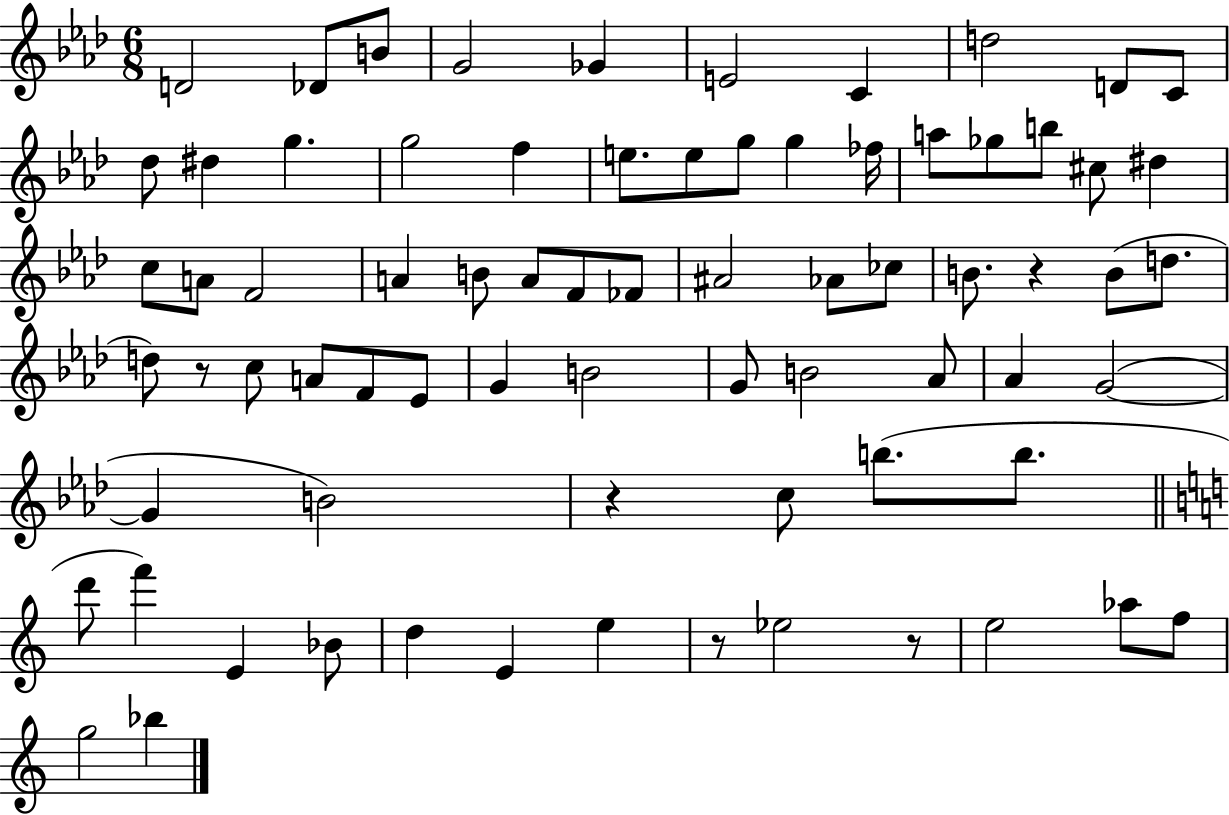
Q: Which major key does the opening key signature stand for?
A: Ab major